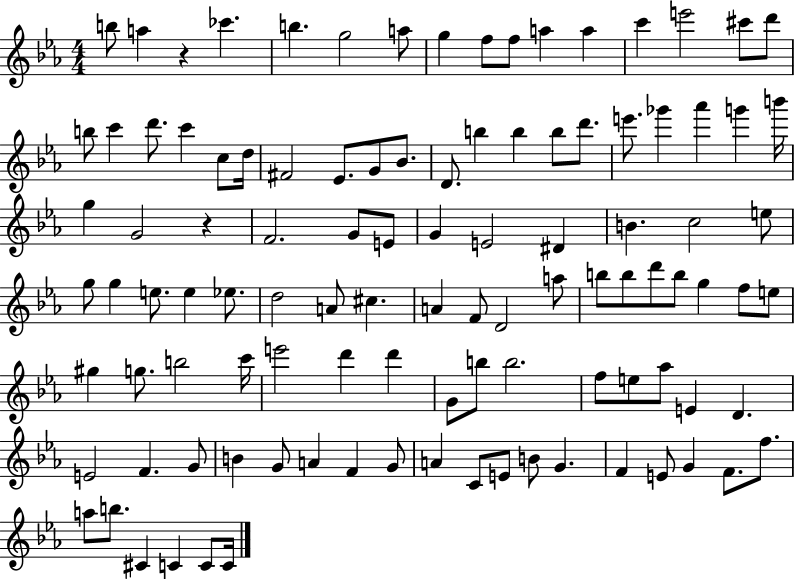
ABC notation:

X:1
T:
M:4/4
L:1/8
K:Eb
=b =a2 z2 _c'3 | =b3 g4 =a | g2 f f =a2 =a2 | c'2 =e'4 ^c' d' |
=b c'2 d'3/2 c'2 c d/2 | ^F4 E3/2 G B3/2 | D3/2 =b2 =b2 =b d'3/2 | =e'3/2 _g'2 a'2 =g'2 =b'/2 |
g2 G4 z2 | F6 G =E | G2 =E4 ^D2 | =B3 c4 =e |
g g2 =e3/2 =e2 _e3/2 | d4 =A ^c3 | =A2 F D4 =a | =b =b d' =b g2 f =e |
^g2 =g3/2 =b4 c'/2 | =e'4 d'2 d'2 | G =b =b6 | f =e a =E2 D3 |
=E4 F3 G | =B2 G =A2 F2 G | =A2 C =E =B G3 | F2 =E G2 F3/2 f3/2 |
=a =b3/2 ^C2 =C2 =C =C/2 |]